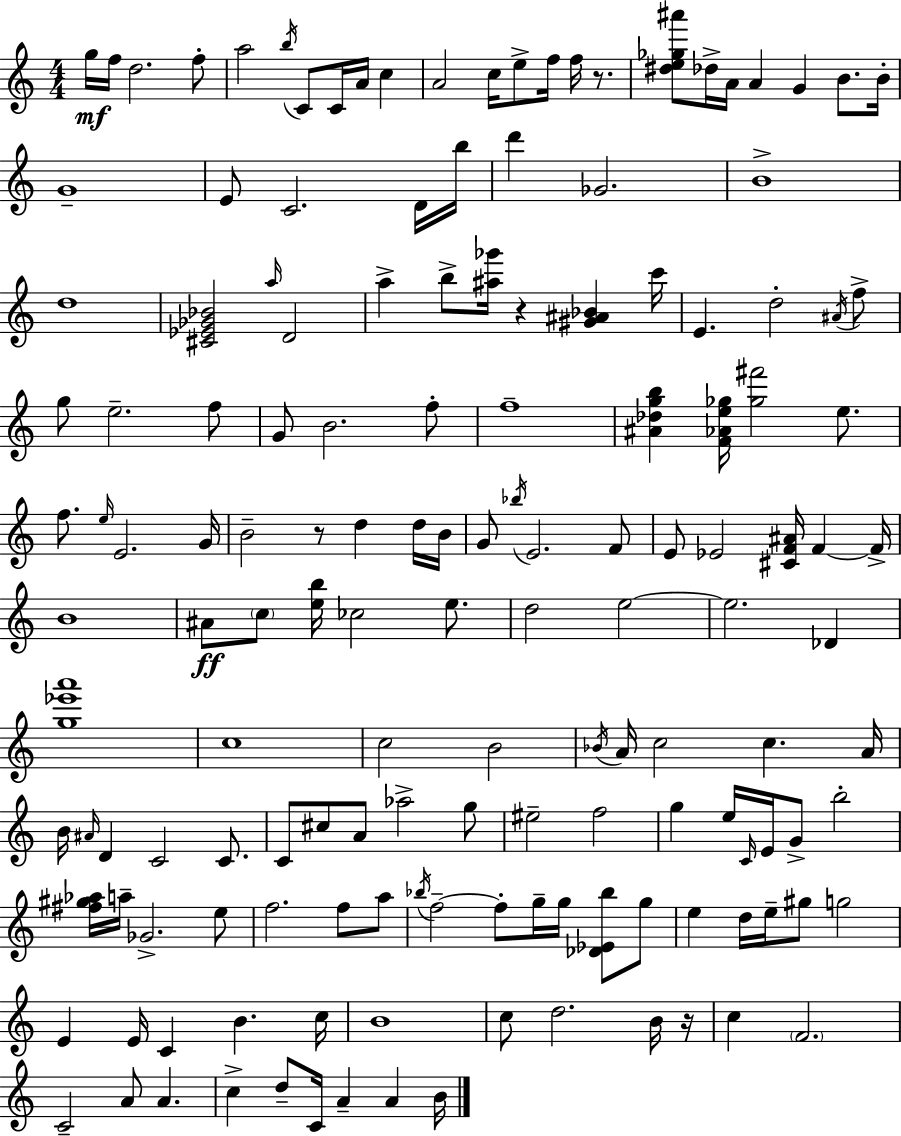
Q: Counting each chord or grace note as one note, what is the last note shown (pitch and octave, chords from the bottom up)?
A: B4